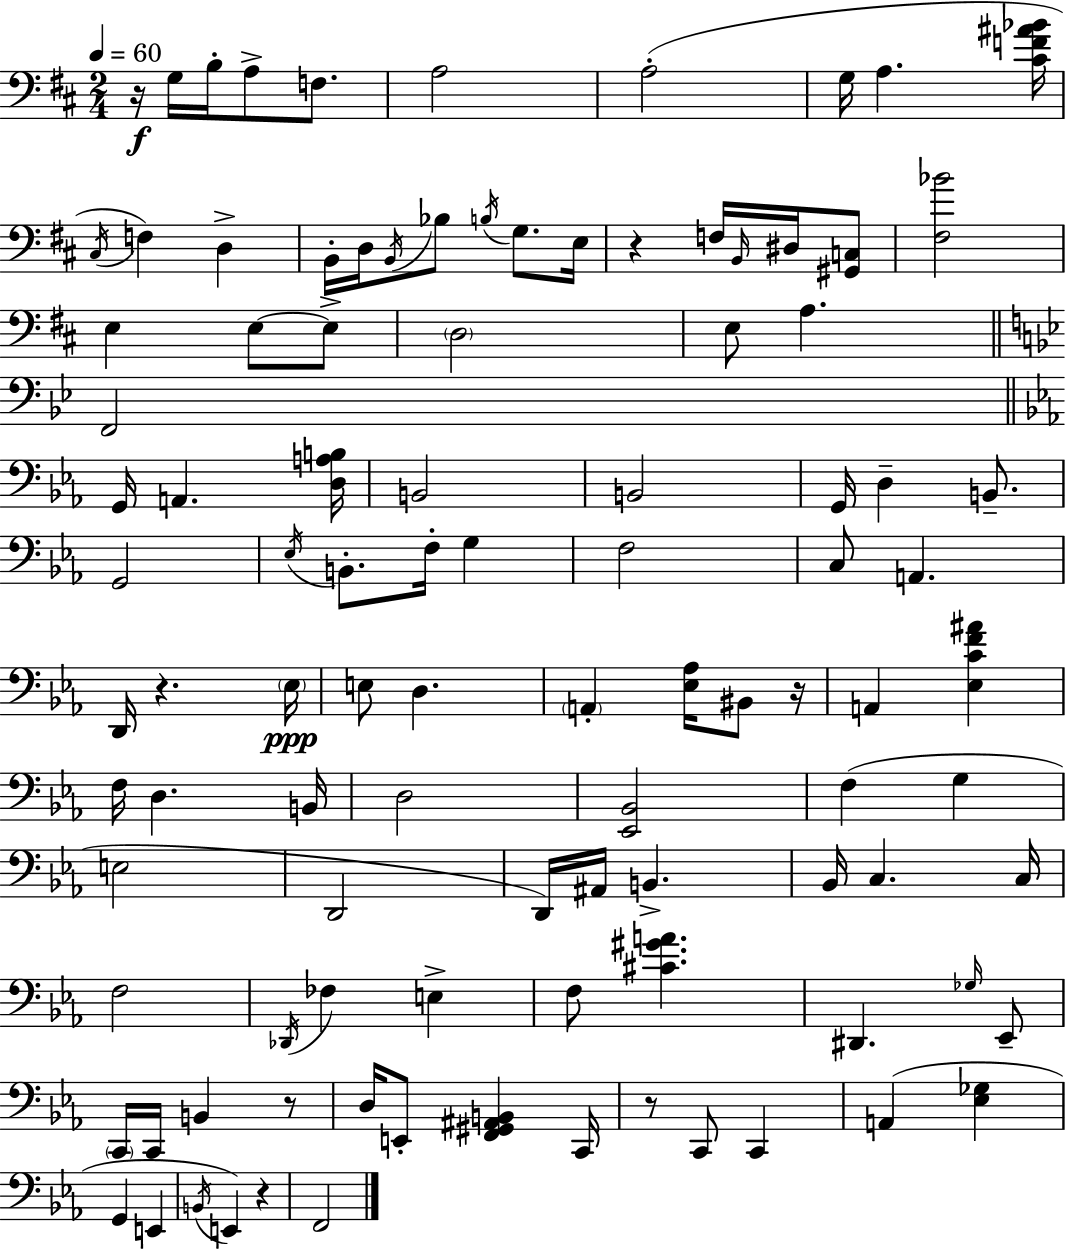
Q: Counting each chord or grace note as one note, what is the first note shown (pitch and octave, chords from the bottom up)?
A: G3